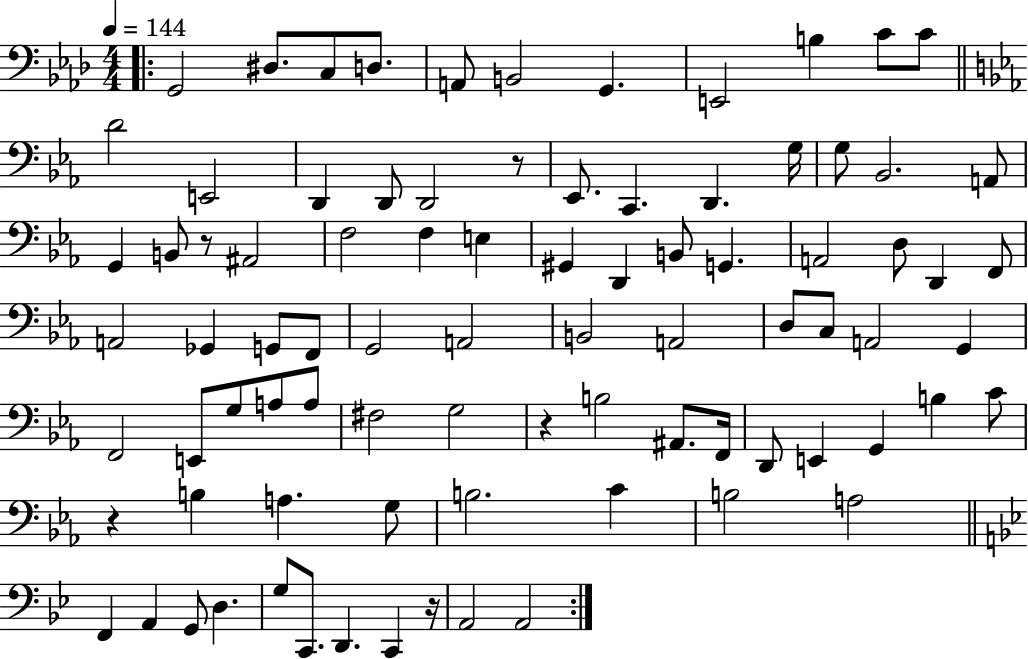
{
  \clef bass
  \numericTimeSignature
  \time 4/4
  \key aes \major
  \tempo 4 = 144
  \repeat volta 2 { \bar ".|:" g,2 dis8. c8 d8. | a,8 b,2 g,4. | e,2 b4 c'8 c'8 | \bar "||" \break \key ees \major d'2 e,2 | d,4 d,8 d,2 r8 | ees,8. c,4. d,4. g16 | g8 bes,2. a,8 | \break g,4 b,8 r8 ais,2 | f2 f4 e4 | gis,4 d,4 b,8 g,4. | a,2 d8 d,4 f,8 | \break a,2 ges,4 g,8 f,8 | g,2 a,2 | b,2 a,2 | d8 c8 a,2 g,4 | \break f,2 e,8 g8 a8 a8 | fis2 g2 | r4 b2 ais,8. f,16 | d,8 e,4 g,4 b4 c'8 | \break r4 b4 a4. g8 | b2. c'4 | b2 a2 | \bar "||" \break \key bes \major f,4 a,4 g,8 d4. | g8 c,8. d,4. c,4 r16 | a,2 a,2 | }
}